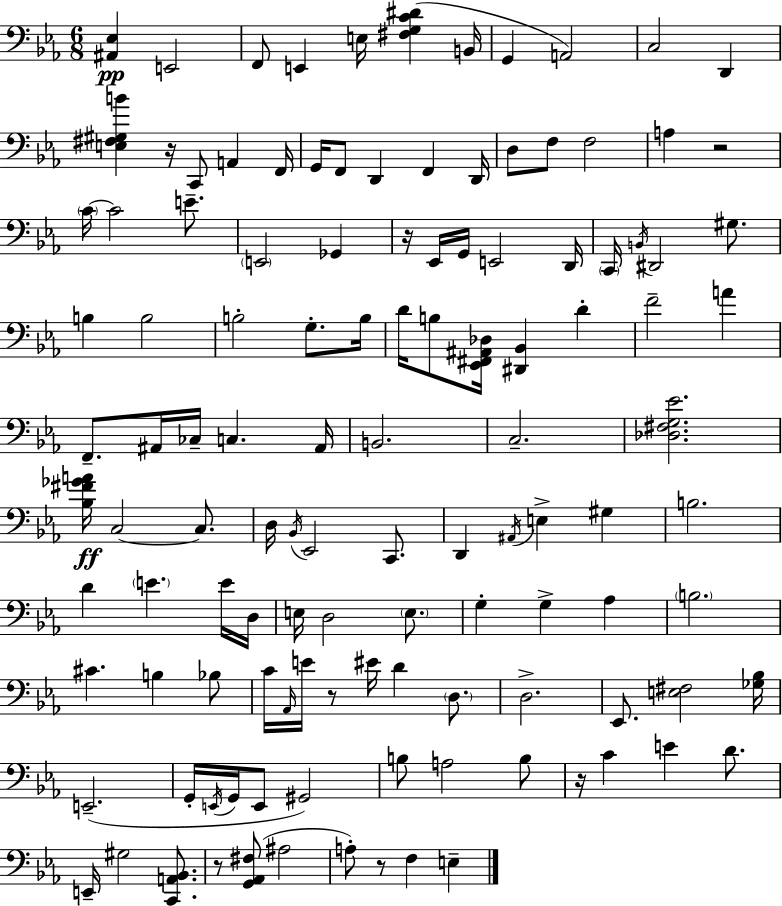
[A#2,Eb3]/q E2/h F2/e E2/q E3/s [F#3,G3,C4,D#4]/q B2/s G2/q A2/h C3/h D2/q [E3,F#3,G#3,B4]/q R/s C2/e A2/q F2/s G2/s F2/e D2/q F2/q D2/s D3/e F3/e F3/h A3/q R/h C4/s C4/h E4/e. E2/h Gb2/q R/s Eb2/s G2/s E2/h D2/s C2/s {B2/s} D#2/h G#3/e. B3/q B3/h B3/h G3/e. B3/s D4/s B3/e [Eb2,F#2,A#2,Db3]/s [D#2,Bb2]/q D4/q F4/h A4/q F2/e. A#2/s Cb3/s C3/q. A#2/s B2/h. C3/h. [Db3,F#3,G3,Eb4]/h. [Bb3,F#4,Gb4,A4]/s C3/h C3/e. D3/s {Bb2/s} Eb2/h C2/e. D2/q {A#2/s} E3/q G#3/q B3/h. D4/q E4/q. E4/s D3/s E3/s D3/h E3/e. G3/q G3/q Ab3/q B3/h. C#4/q. B3/q Bb3/e C4/s {Ab2/s} E4/s R/e E#4/s D4/q D3/e. D3/h. Eb2/e. [E3,F#3]/h [Gb3,Bb3]/s E2/h. G2/s {E2/s} G2/s E2/e G#2/h B3/e A3/h B3/e R/s C4/q E4/q D4/e. E2/s G#3/h [C2,A2,Bb2]/e. R/e [G2,Ab2,F#3]/e A#3/h A3/e R/e F3/q E3/q